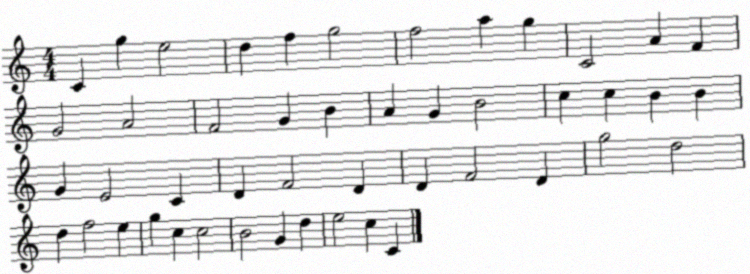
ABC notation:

X:1
T:
M:4/4
L:1/8
K:C
C2 g2 e4 | d2 f2 g4 | f4 a2 g2 | C4 A2 F2 |
G4 A4 | F4 G2 B2 | A2 G2 B4 | c2 c2 B2 B2 |
G2 E4 C2 | D2 F4 D2 | D2 F4 D2 | g4 d4 |
d2 f4 e2 | g2 c2 c4 | B4 G2 d2 | e4 c2 C2 |]